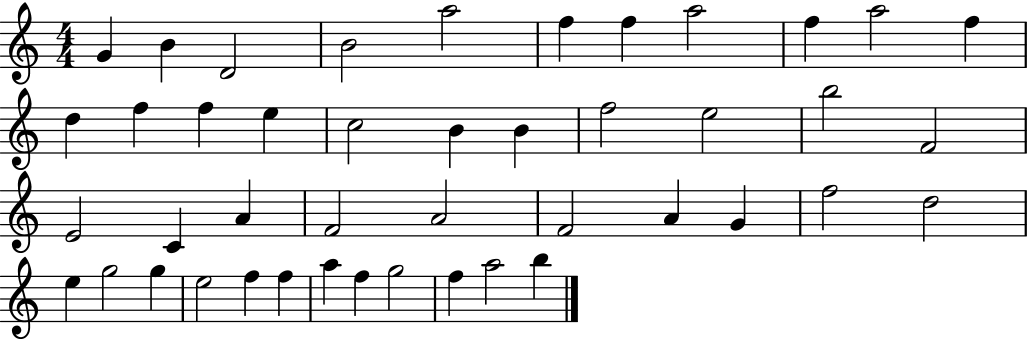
G4/q B4/q D4/h B4/h A5/h F5/q F5/q A5/h F5/q A5/h F5/q D5/q F5/q F5/q E5/q C5/h B4/q B4/q F5/h E5/h B5/h F4/h E4/h C4/q A4/q F4/h A4/h F4/h A4/q G4/q F5/h D5/h E5/q G5/h G5/q E5/h F5/q F5/q A5/q F5/q G5/h F5/q A5/h B5/q